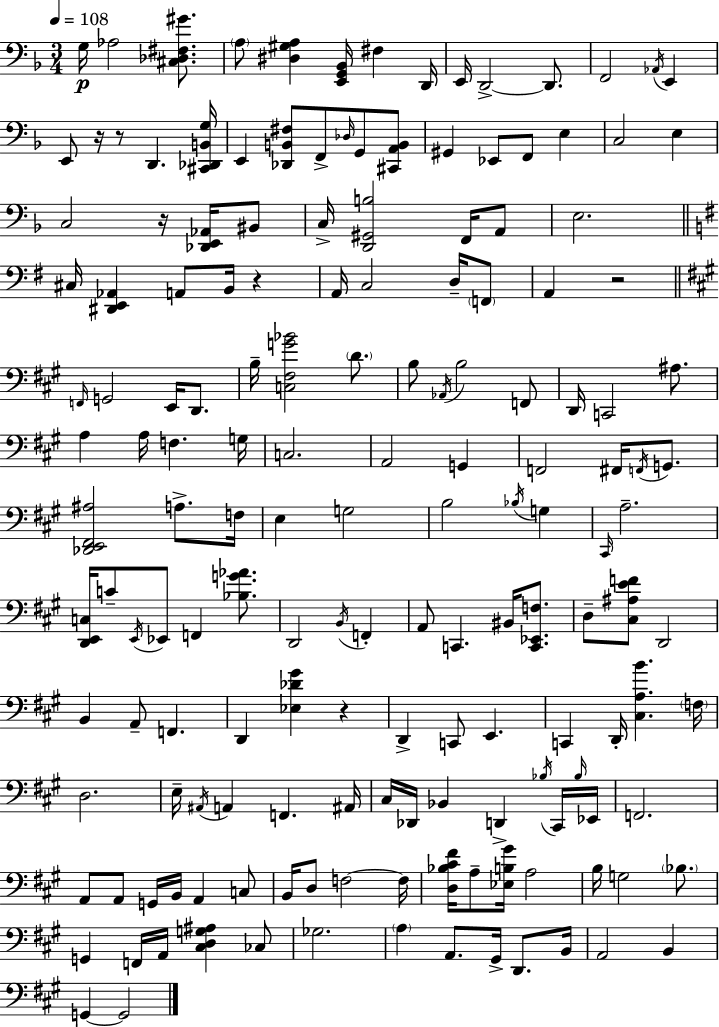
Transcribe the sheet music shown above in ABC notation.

X:1
T:
M:3/4
L:1/8
Q:1/4=108
K:Dm clef=bass
!p!G,/2 _A,4 [^C,_D,^F,^G]3/2 | A, [^D,^G,A,]2 [E,,=G,,B,,]/2 ^F,2 =D,,/2 | E,,/2 !accent!D,,4- D,,3/2 | F,,4 {/_A,,/2} E,,2 |
E,, z/2 z D,,3 [^C,,_D,,=B,,G,]/2 | E,,2 [_D,,=B,,^F,] !accent!=F,, {_D,/2} G,, [^C,,A,,=B,,] | ^G,,2 _E,, F,, =E,2 | C,4 E,2 |
C,4 z/2 [_D,,E,,_A,,]/2 ^B,, | !accent!C,/2 [D,,^G,,=B,]4 F,,/2 A,, | E,6 ||
K:Em clef=bass
^C,/2 [^D,,E,,_A,,]2 =A,, B,,/2 z2 | A,,/2 C,4 !tenuto!D,/2 =F,, | A,,2 z4 ||
K:A clef=bass
{=F,,/2} =G,,4 E,,/2 D,,3/2 | !tenuto!B,/2 [=C,F,=G_B]4 D3/2 | B, {/_A,,/2} B,4 =F,, | D,,/2 =C,,4 ^A,3/2 |
A,2 A,/2 =F,3 =G,/2 | =C,6 | A,,4 =G,,2 | =F,,4 ^F,,/2 {/=F,,/2} =G,,3/2 |
[_D,,E,,F,,^A,]4 !accent!=A,3/2 =F,/2 | E,2 =G,4 | B,4 {/_B,/2} =G,2 | {C,,/2} !tenuto!A,6 |
[D,,E,,=C,]/2 !tenuto!=C {/E,,/2} _E,, =F,,2 [_B,=G_A]3/2 | D,,4 {/B,,/2} .=F,,2 | A,, =C,,3 ^B,,/2 [=C,,_E,,=F,]3/2 | !tenuto!D, [C,^A,E=F] D,,4 |
B,,2 !tenuto!A,, =F,,3 | D,,2 [_E,_DG]2 z2 | !accent!D,,2 =C,, E,,3 | =C,,2 .D,,/2 [^C,A,B]3 =F,/2 |
D,6 | !tenuto!E,/2 {/^A,,/2} =A,,2 =F,,3 ^A,,/2 | C,/2 _D,,/2 _B,,2 !accent!=D,,2 {/_B,/2} C,,/2 {_B,/2} _E,,/2 | =F,,6 |
A,, A,, =G,,/2 B,,/2 A,,2 =C, | B,,/2 D, =F,4- =F,/2 | [D,_B,CF]/2 !tenuto!A, [_E,=B,G]/2 A,4 | B,/2 =G,4 _B,3/2 |
=G,,2 =F,,/2 A,,/2 [C,D,=G,^A,]2 _C, | _G,6 | A,2 A,,3/2 !accent!G,,/2 D,,3/2 B,,/2 | A,,4 B,,2 |
=G,,2- =G,,4 |]